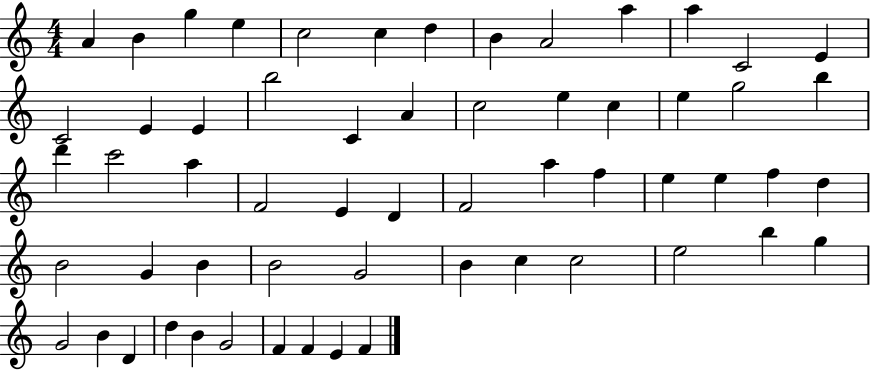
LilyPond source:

{
  \clef treble
  \numericTimeSignature
  \time 4/4
  \key c \major
  a'4 b'4 g''4 e''4 | c''2 c''4 d''4 | b'4 a'2 a''4 | a''4 c'2 e'4 | \break c'2 e'4 e'4 | b''2 c'4 a'4 | c''2 e''4 c''4 | e''4 g''2 b''4 | \break d'''4 c'''2 a''4 | f'2 e'4 d'4 | f'2 a''4 f''4 | e''4 e''4 f''4 d''4 | \break b'2 g'4 b'4 | b'2 g'2 | b'4 c''4 c''2 | e''2 b''4 g''4 | \break g'2 b'4 d'4 | d''4 b'4 g'2 | f'4 f'4 e'4 f'4 | \bar "|."
}